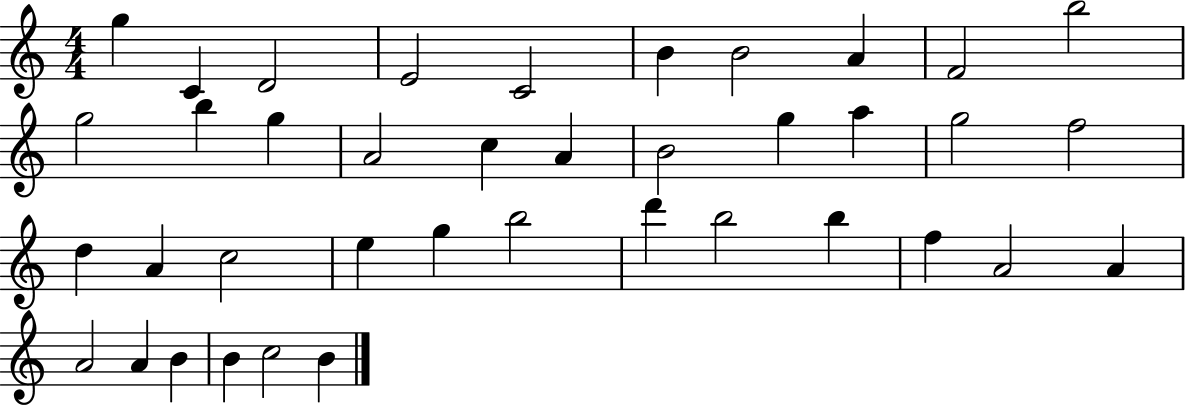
G5/q C4/q D4/h E4/h C4/h B4/q B4/h A4/q F4/h B5/h G5/h B5/q G5/q A4/h C5/q A4/q B4/h G5/q A5/q G5/h F5/h D5/q A4/q C5/h E5/q G5/q B5/h D6/q B5/h B5/q F5/q A4/h A4/q A4/h A4/q B4/q B4/q C5/h B4/q